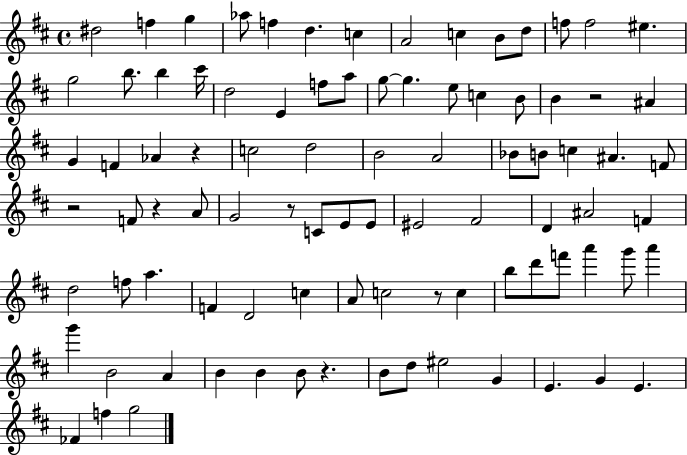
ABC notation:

X:1
T:
M:C
L:1/8
K:D
^d4 =f2 g2 | _a =f2 d3 =c2 | A4 =c2 B d | =f =f4 ^e3 |
g4 b3/2 b2 c'/2 | d4 E2 =f a | g- g3 e =c2 B | B2 z4 ^A2 |
G2 =F2 _A2 z2 | =c4 d4 | B4 A4 | _B =B =c2 ^A3 =F |
z4 =F z2 A | G4 z =C E E | ^E4 F4 | D2 ^A4 =F2 |
d4 =f a3 | =F2 D4 =c2 | A =c4 z =c2 | b d' =f' a'2 g' a'2 |
g'2 B4 A2 | B2 B2 B z3 | B d ^e4 G2 | E3 G2 E3 |
_F2 =f2 g4 |]